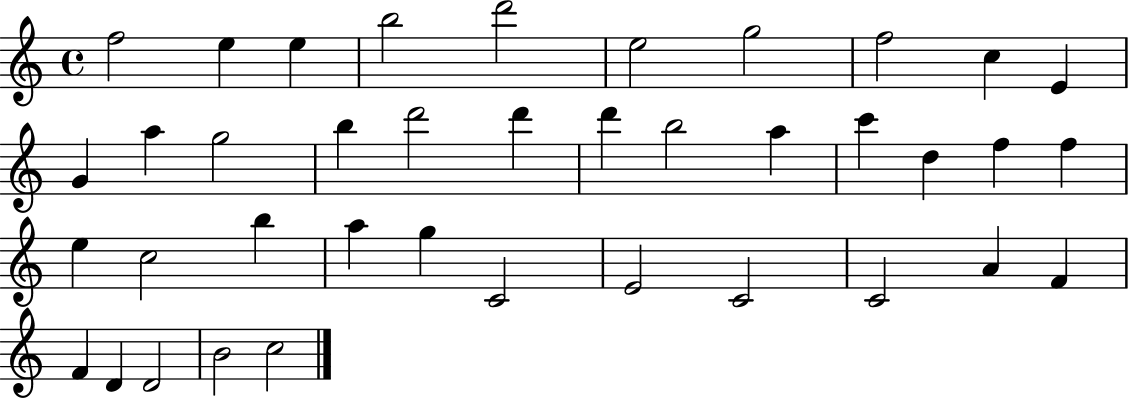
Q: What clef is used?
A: treble